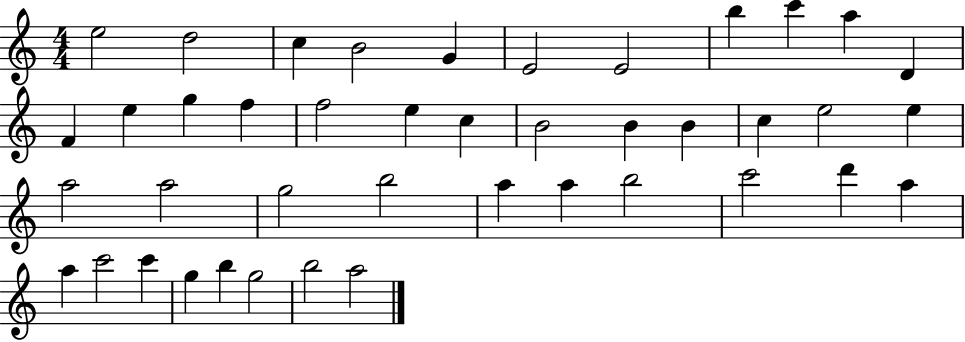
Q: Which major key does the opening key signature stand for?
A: C major